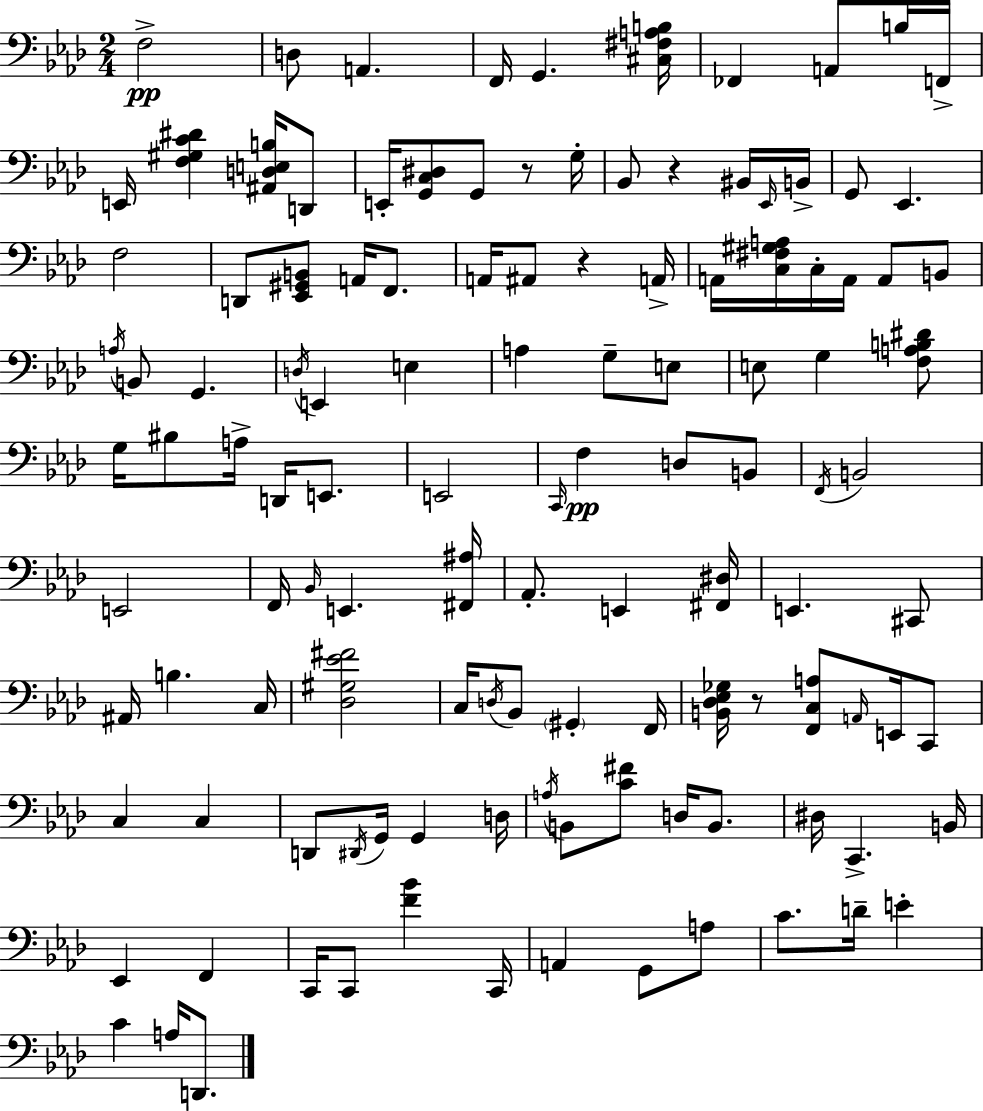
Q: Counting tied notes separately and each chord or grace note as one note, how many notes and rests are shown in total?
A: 120